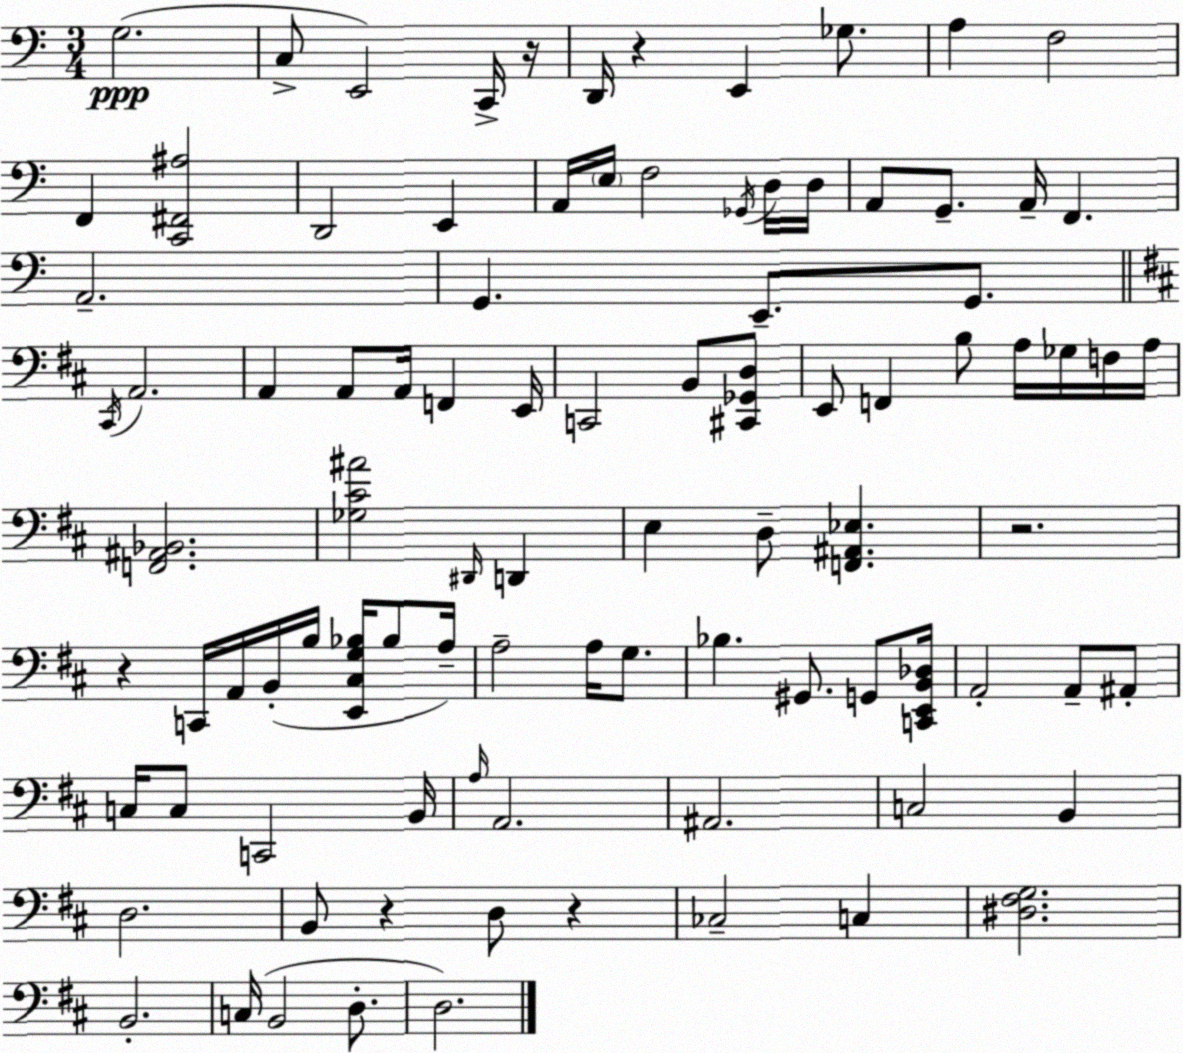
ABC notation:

X:1
T:
M:3/4
L:1/8
K:Am clef=bass
(!ppp!G,6 | !accent!C, E,,4) !accent!C,,/2 z/2 | D,,/2 z2 E,,2 _G,3/2 | A,2 F,4 |
F,,2 [C,,^F,,^A,]4 | D,,4 E,,2 | A,,/2 E,/2 F,4 {/_G,,/2} D,/2 D,/2 | A,, !tenuto!G,,3/2 !tenuto!A,,/2 F,,3 |
!tenuto!A,,6 | G,,3 !tenuto!E,,3/2 G,,3/2 ||
K:D clef=bass
{/C,,/2} A,,6 | A,,2 A,, A,,/2 =F,,2 E,,/2 | =C,,4 B,, [^C,,_G,,D,] | E,, =F,,2 B, A,/2 _G,/2 =F,/2 A,/2 |
[=F,,^A,,_B,,]6 | [_G,C^A]4 {^D,,/2} =D,,2 | E,2 !tenuto!D, [=F,,^A,,_E,]3 | z6 |
z2 =C,,/2 A,,/2 (.B,,/2 B,/2 [E,,^C,G,_B,]/2 _B, !tenuto!A,/2) | !tenuto!A,4 A,/2 G,3/2 | _B,3 ^G,,3/2 =G,, [=C,,E,,=B,,_D,]/2 | .A,,4 !tenuto!A,, .^A,, |
=C,/2 =C, =C,,4 B,,/2 | {A,/2} A,,6 | ^A,,6 | =C,4 B,,2 |
D,6 | B,, z2 D, z2 | !tenuto!_C,4 =C,2 | [^D,F,G,]6 |
.B,,6 | (=C,/2 B,,4 .D,3/2 | D,6) |]